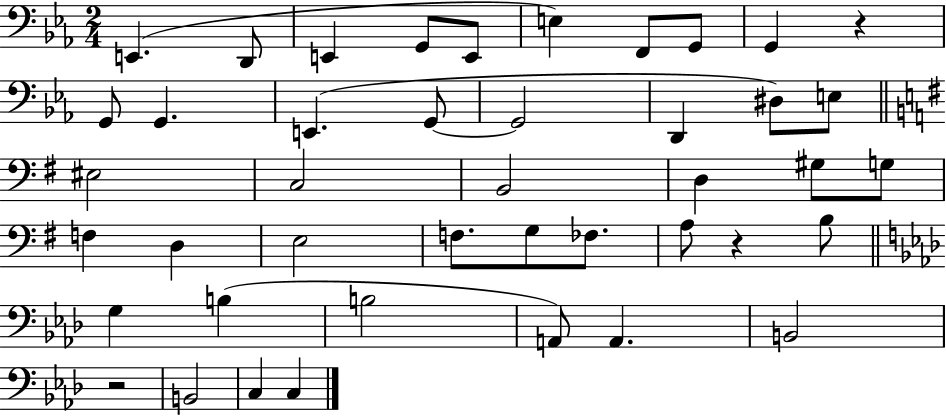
E2/q. D2/e E2/q G2/e E2/e E3/q F2/e G2/e G2/q R/q G2/e G2/q. E2/q. G2/e G2/h D2/q D#3/e E3/e E#3/h C3/h B2/h D3/q G#3/e G3/e F3/q D3/q E3/h F3/e. G3/e Fb3/e. A3/e R/q B3/e G3/q B3/q B3/h A2/e A2/q. B2/h R/h B2/h C3/q C3/q